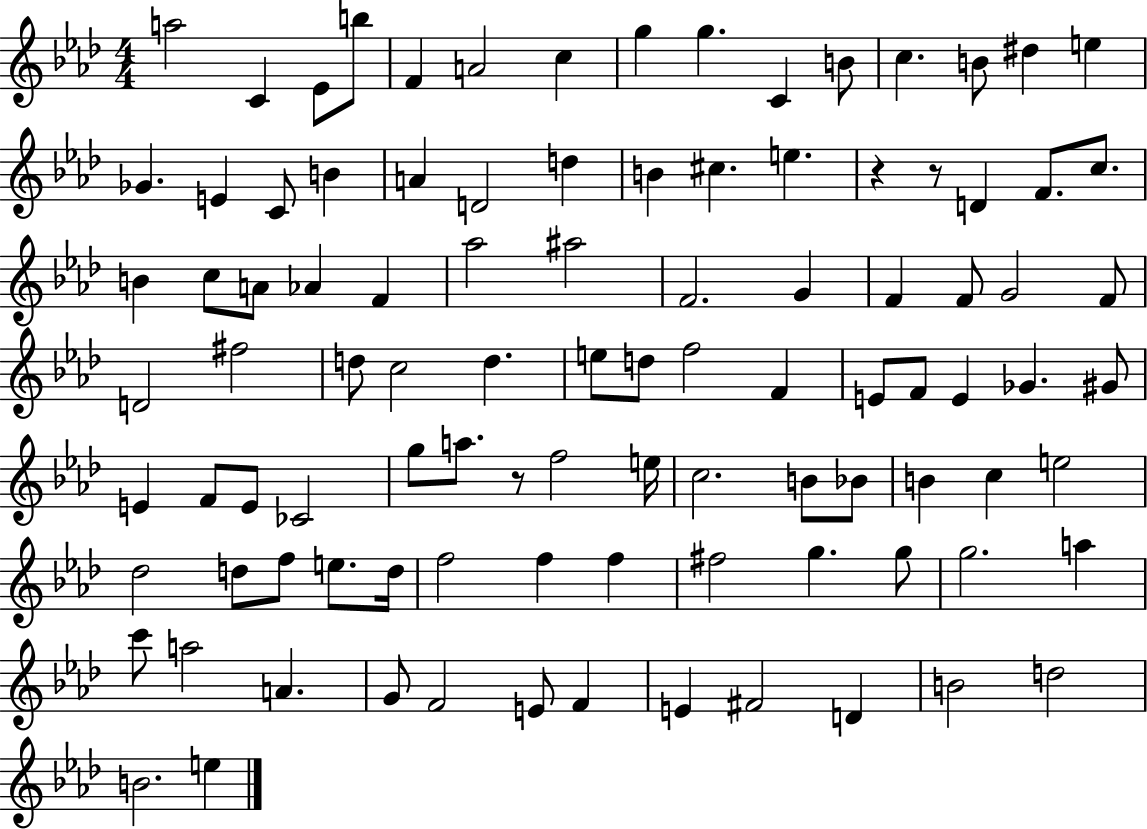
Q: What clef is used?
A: treble